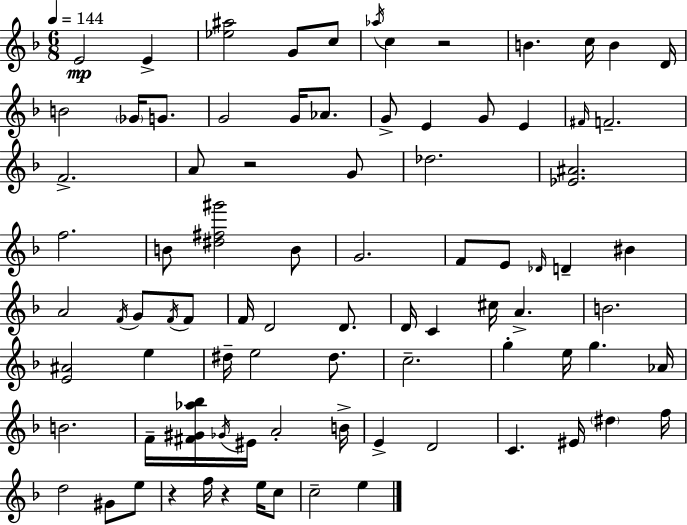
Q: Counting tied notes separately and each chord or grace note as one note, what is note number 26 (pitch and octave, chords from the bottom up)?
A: G4